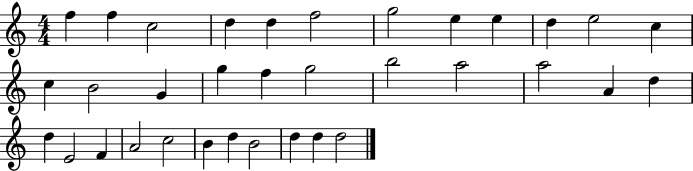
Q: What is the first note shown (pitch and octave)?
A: F5